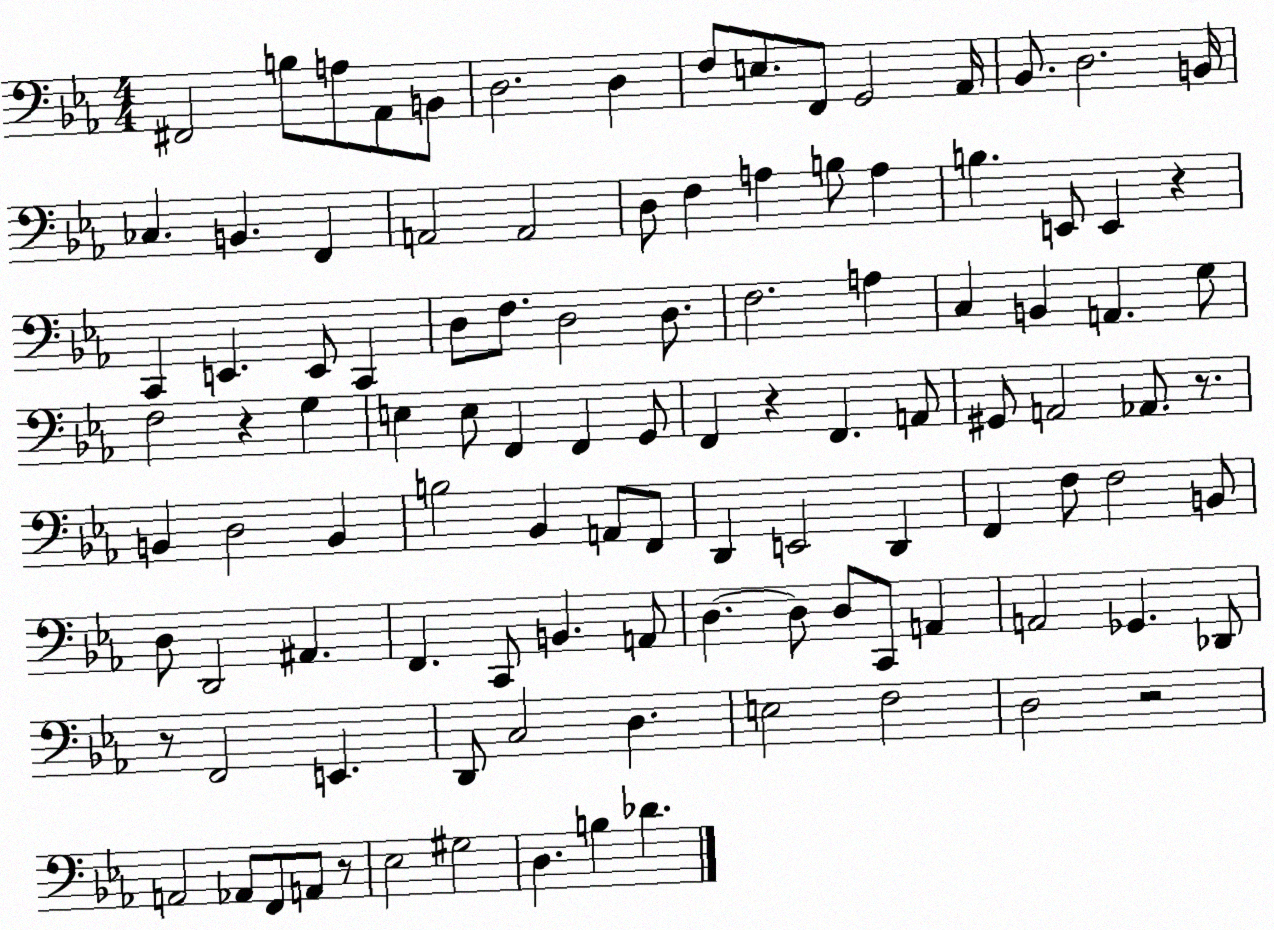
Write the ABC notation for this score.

X:1
T:
M:4/4
L:1/8
K:Eb clef=bass
^F,,4 =B, =A, _A,, =B,, | D,6 D,2 | F, =E,3/2 F,, G,,4 A,,/2 | B,,3/2 D,6 =B,,/2 |
_C,3 =B,,3 F,,2 | =A,,4 =A,,4 | D, F,2 =A,2 =B, =A,2 | =B,3 =E,, =E,,2 z2 |
C,,2 =E,,3 =E,, C,,2 | D, F,3/2 D,4 D,3/2 | F,6 =A,2 | C,2 =B,,2 =A,,3 G, |
F,4 z2 G,2 | =E,2 =E, F,,2 F,,2 G,, | F,,2 z2 F,,3 =A,, | ^G,, =A,,4 _A,,3/2 z3/2 |
=B,,2 D,4 =B,,2 | =B,4 _B,,2 =A,, F,, | D,,2 =E,,4 D,,2 | F,,2 F, F,4 =B,, |
D, D,,4 ^A,,3 | F,,3 C,, =B,,3 =A,, | D,3- D, D, C,, =A,,2 | =A,,4 _G,,3 _D,, |
z F,,4 =E,,3 | D,, C,4 D,3 | =E,4 F,4 | D,4 z4 |
=A,,4 _A,, F,, =A,, z | E,4 ^G,4 | D,3 =B,2 _D3 |]